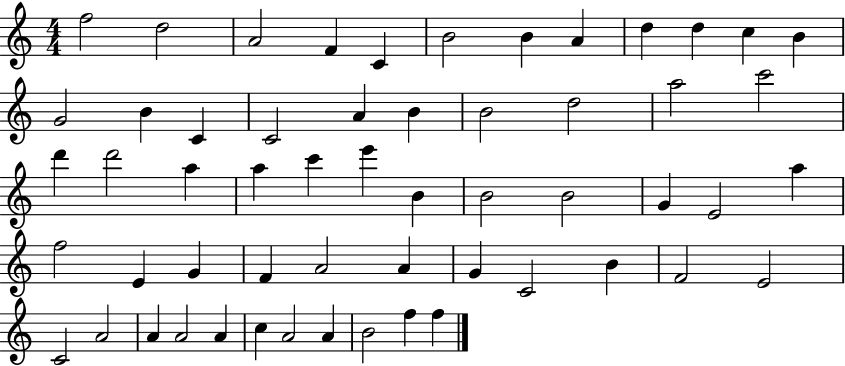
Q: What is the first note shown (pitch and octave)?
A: F5